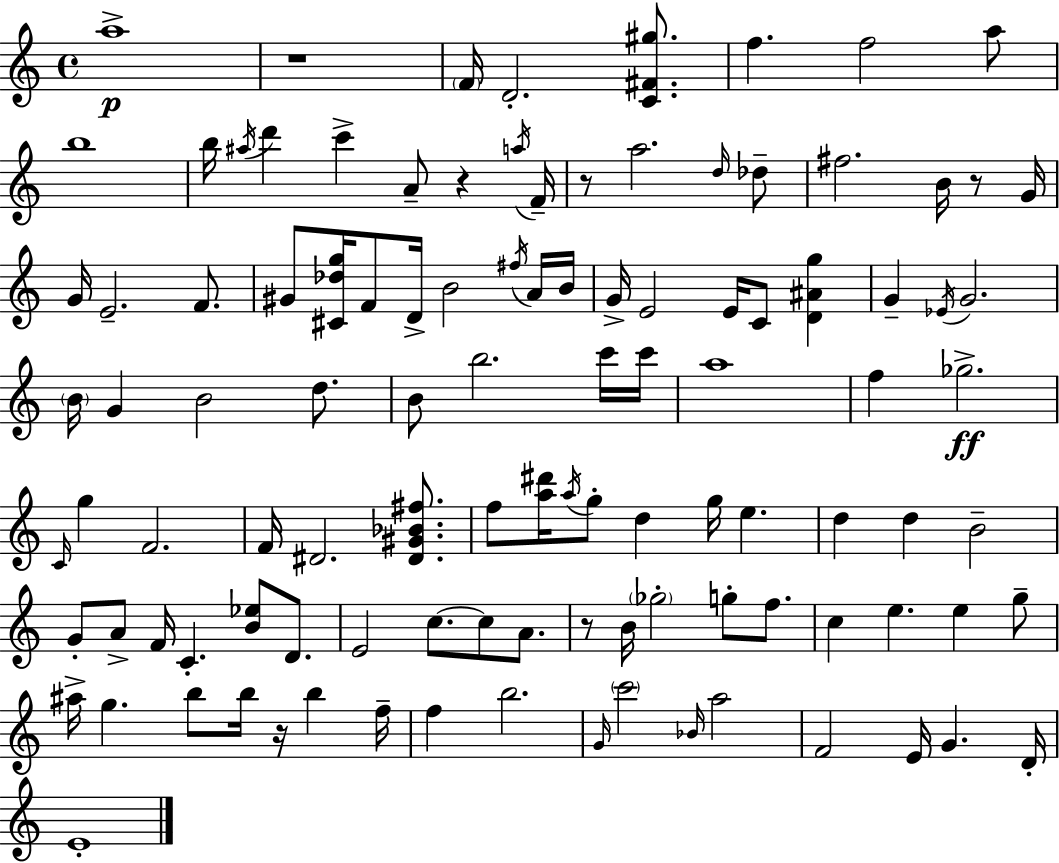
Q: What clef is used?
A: treble